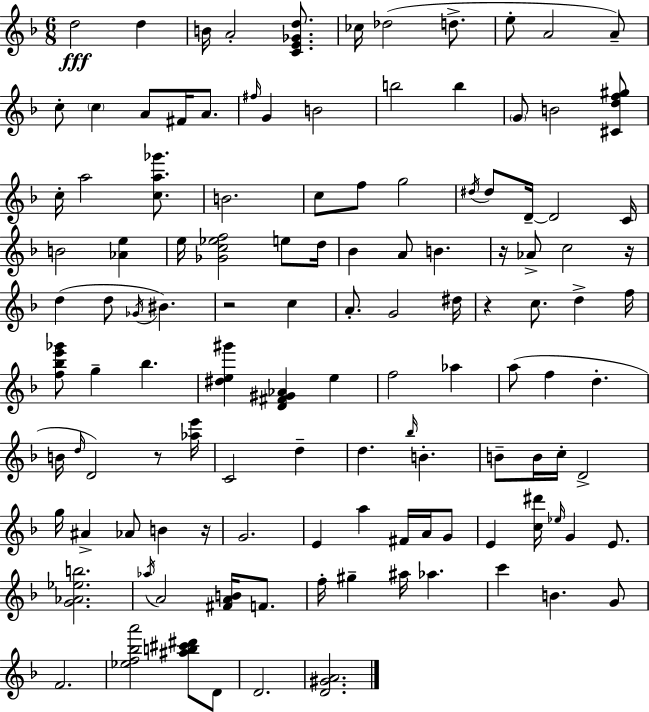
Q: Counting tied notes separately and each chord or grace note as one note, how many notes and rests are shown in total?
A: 121